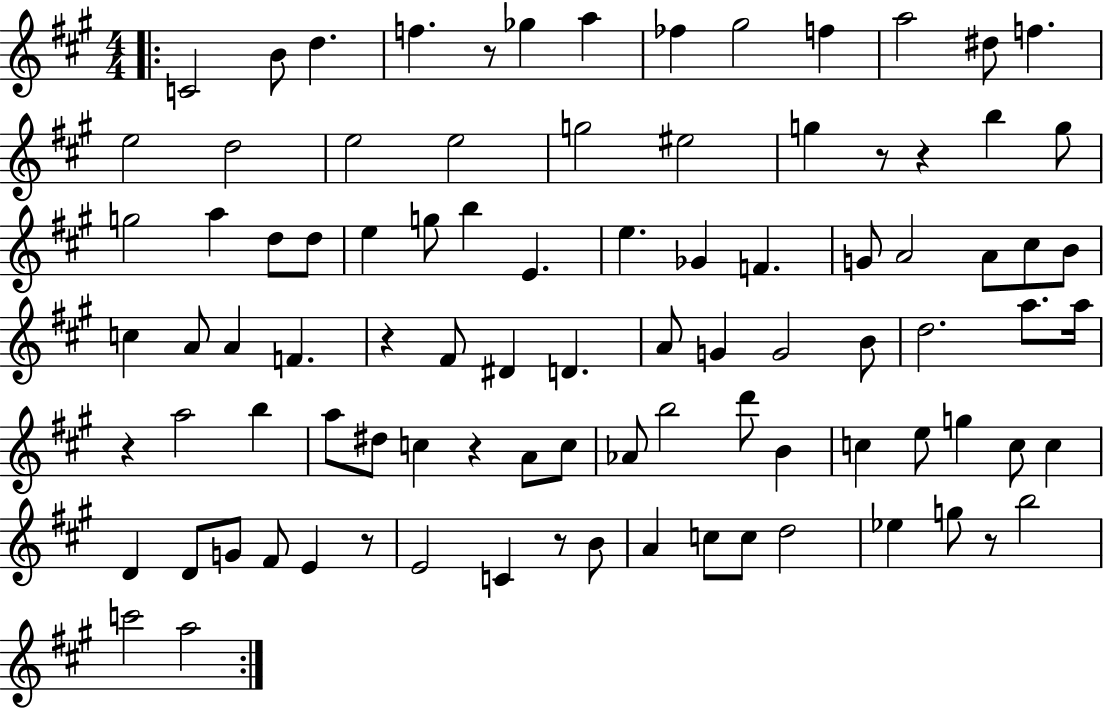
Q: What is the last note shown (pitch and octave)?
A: A5